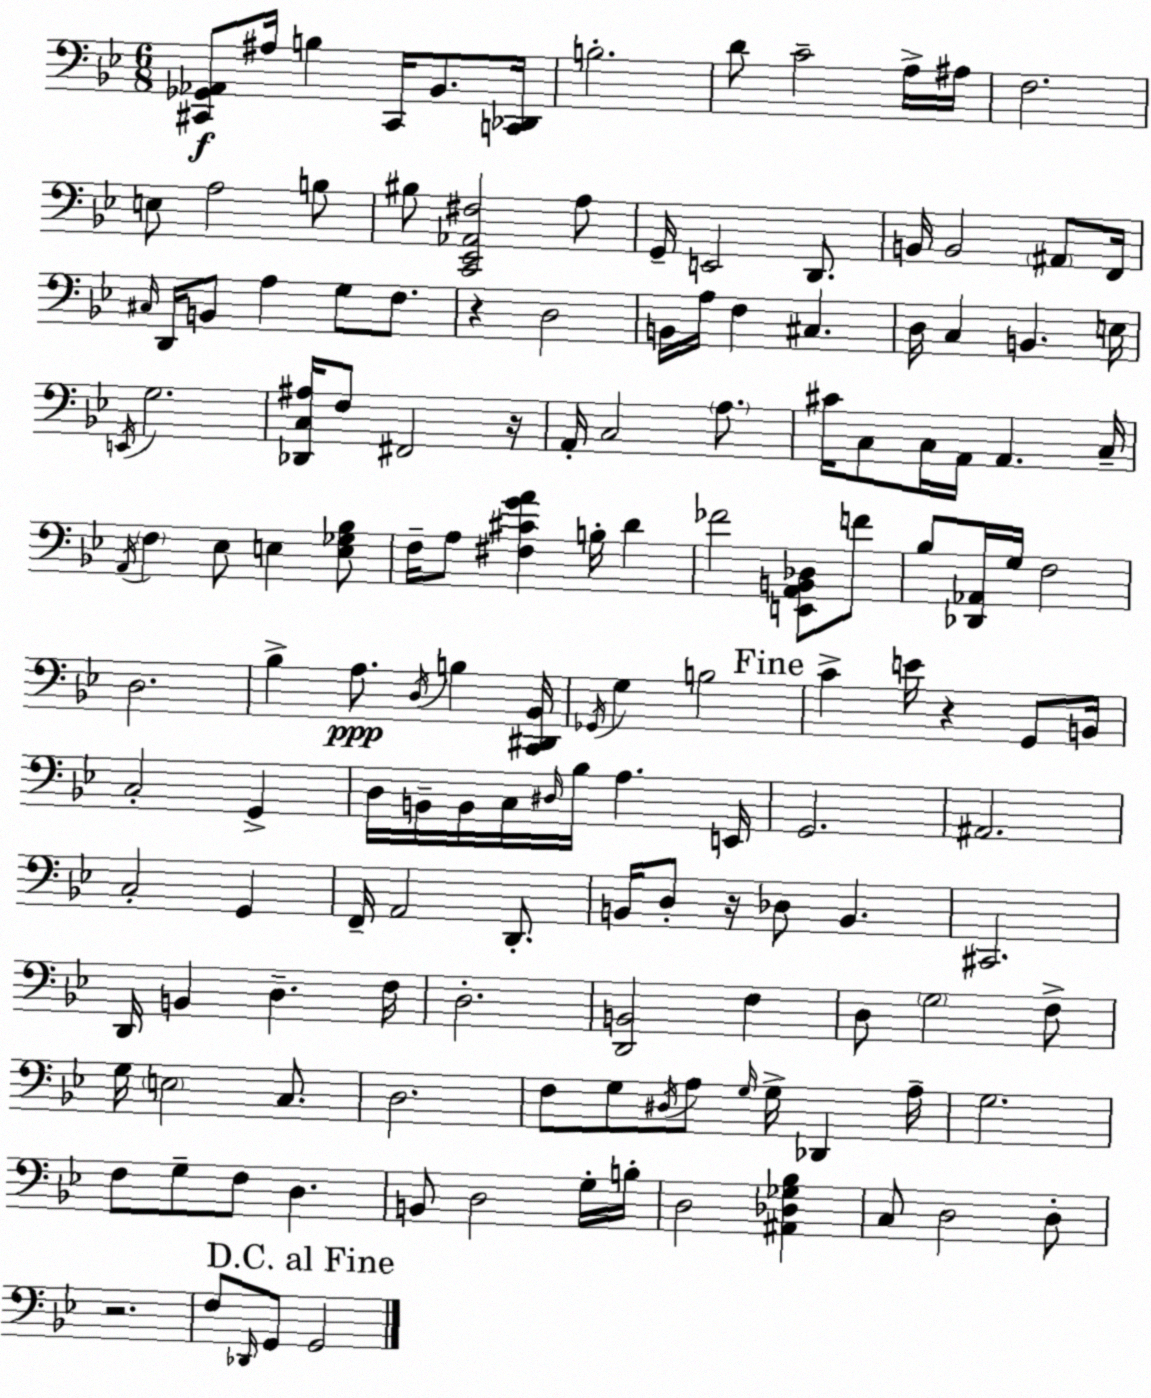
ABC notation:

X:1
T:
M:6/8
L:1/8
K:Bb clef=bass
!f![^C,,_G,,_A,,] ^A,/2 =B,2 ^C,,/2 _B,,3/2 [=C,,_D,,]/2 | .=B,6 | D !tenuto!C4 !accent!A,/2 ^A,/2 | F,6 |
=E, A,4 =B, | ^B, [C,,E,,_A,,^F,]4 =A, | !tenuto!G,,/2 =E,,4 D,,3/2 | =B,,/2 =B,,4 ^A,, F,,/2 |
{^C,/2} D,,/2 =B,, A,2 G, F,3/2 | z2 D,4 | =B,,/2 A,/2 F,2 ^C,3 | D,/2 C,2 =B,,3 =E,/2 |
{/=E,,/2} G,6 | [_D,,C,^A,]/2 F, ^F,,4 z/2 | .A,,/2 C,4 A,3/2 | ^C/2 =C, =C,/2 A,,/2 A,,3 !tenuto!=C,/2 |
{/A,,/2} F,2 E, =E,2 [=E,_G,B,] | !tenuto!F,/2 A, [^F,^CGA]2 .=B,/2 D2 | _F4 [=E,,A,,=B,,_D,] =F | B, [_D,,_A,,]/2 G,/2 F,4 |
D,6 | !accent!B,2 !ppp!A,3/2 {/D,/2} =B,2 [C,,^D,,_B,,]/2 | {/_G,,/2} =G,2 =B,4 "^Fine"| !accent!C2 =E/2 z2 G,, =B,,/2 |
.C,4 !accent!G,,2 | D,/2 !tenuto!=B,,/2 =B,,/2 C,/2 {^D,/2} _B,/2 A,3 =E,,/2 | G,,6 | ^A,,6 |
.C,4 G,,2 | !tenuto!F,,/2 A,,4 .D,,3/2 | =B,,/2 .D, z/2 _D, =B,,3 | ^C,,6 |
D,,/2 =B,,2 !tenuto!D,3 F,/2 | .D,6 | [D,,=B,,]4 F,2 | D, G,4 !accent!F, |
G,/2 =E,4 C,3/2 | D,6 | F, G, {/^D,/2} A, {G,/2} !accent!G,/2 _D,,2 !tenuto!A,/2 | G,6 |
F, !tenuto!G, F, D,3 | =B,, D,4 .G,/2 .=B,/2 | D,4 [^A,,_D,_G,B,]2 | C, D,4 .D, |
z6 | F, {_D,,/2} G,, G,,4 "^D.C. al Fine"|]